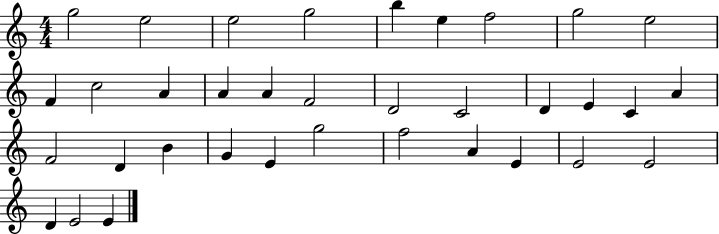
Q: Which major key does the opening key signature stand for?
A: C major